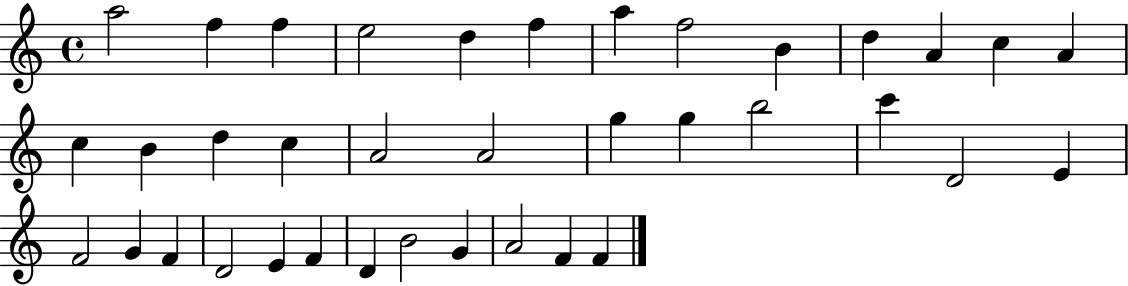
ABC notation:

X:1
T:
M:C
L:1/8
K:C
a4 f2 f2 | e4 d2 f2 | a2 f4 B2 | d2 A2 c2 A2 |
c2 B2 d2 c2 | A4 A4 | g2 g2 b4 | c'2 D4 E2 |
F4 G2 F2 | D4 E2 F2 | D2 B4 G2 | A4 F2 F2 |]